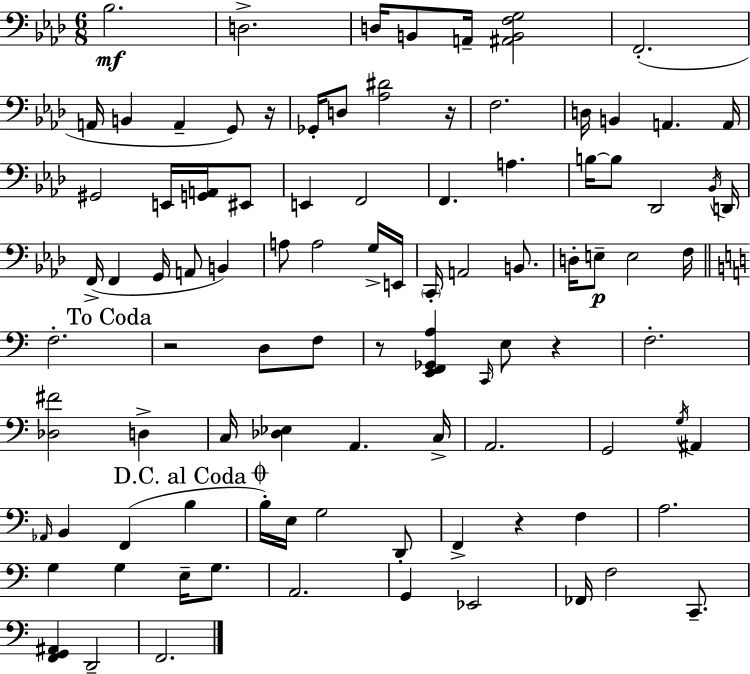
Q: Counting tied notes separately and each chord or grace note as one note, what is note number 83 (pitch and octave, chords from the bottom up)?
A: Eb2